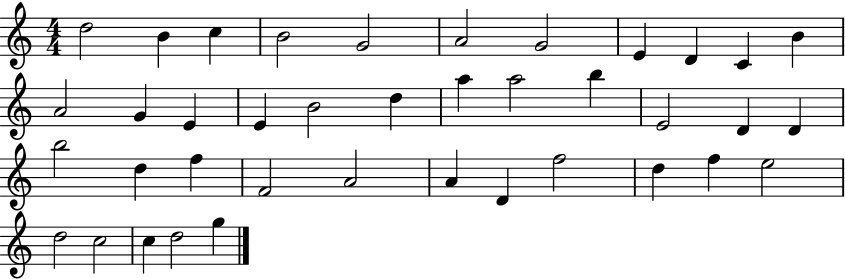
{
  \clef treble
  \numericTimeSignature
  \time 4/4
  \key c \major
  d''2 b'4 c''4 | b'2 g'2 | a'2 g'2 | e'4 d'4 c'4 b'4 | \break a'2 g'4 e'4 | e'4 b'2 d''4 | a''4 a''2 b''4 | e'2 d'4 d'4 | \break b''2 d''4 f''4 | f'2 a'2 | a'4 d'4 f''2 | d''4 f''4 e''2 | \break d''2 c''2 | c''4 d''2 g''4 | \bar "|."
}